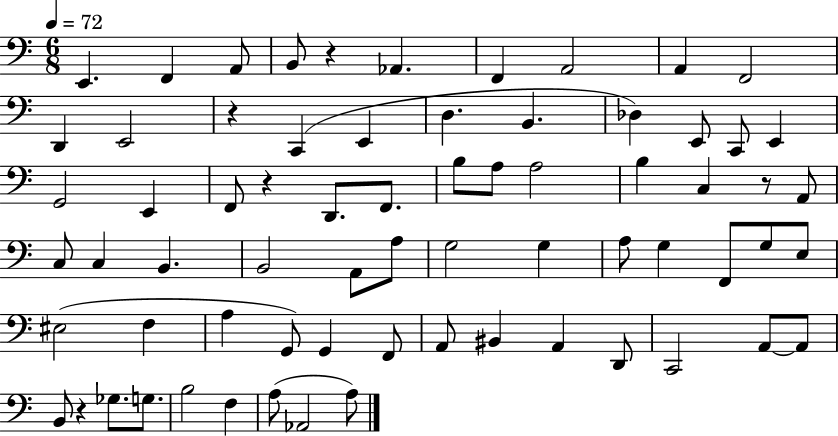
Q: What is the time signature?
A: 6/8